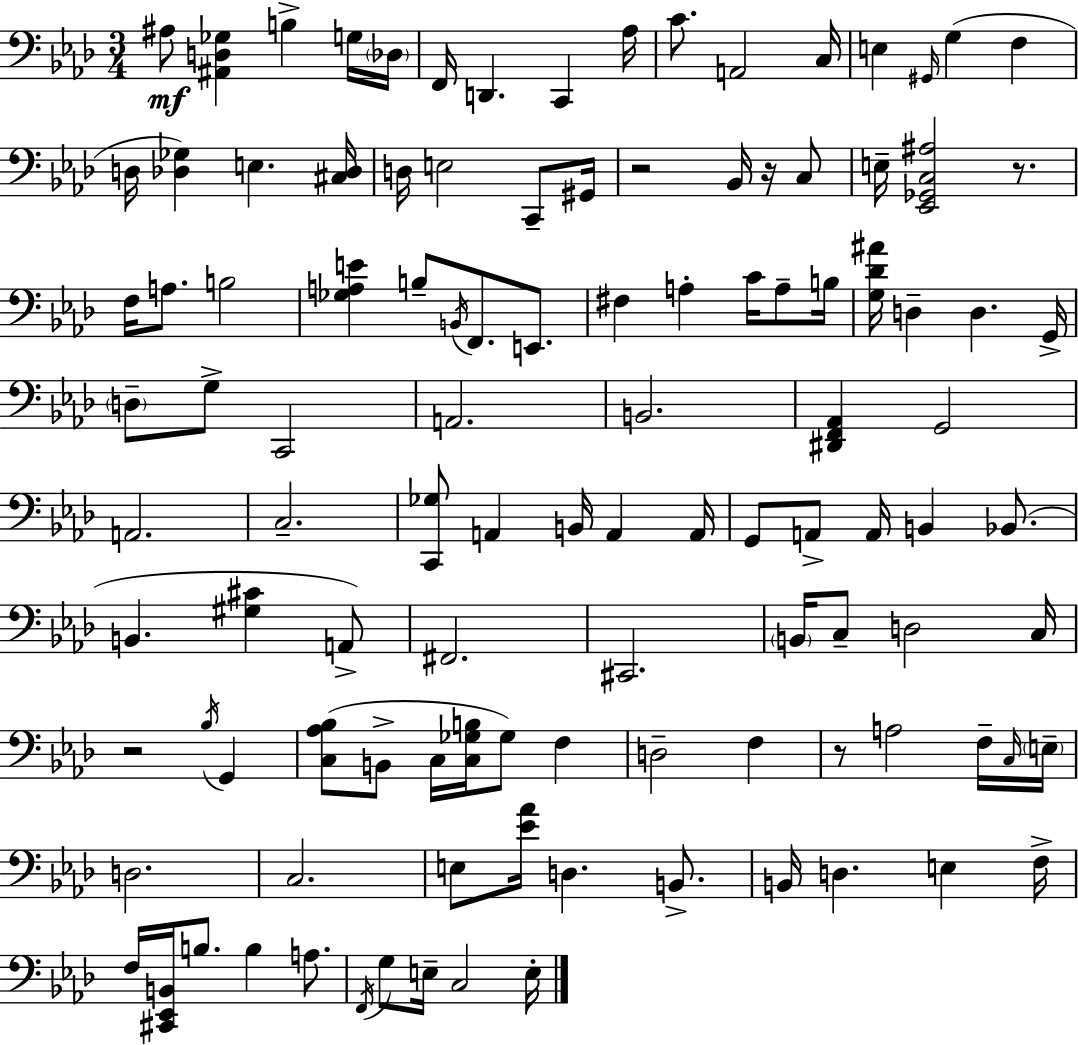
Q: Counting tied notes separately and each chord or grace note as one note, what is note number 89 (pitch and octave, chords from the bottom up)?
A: C3